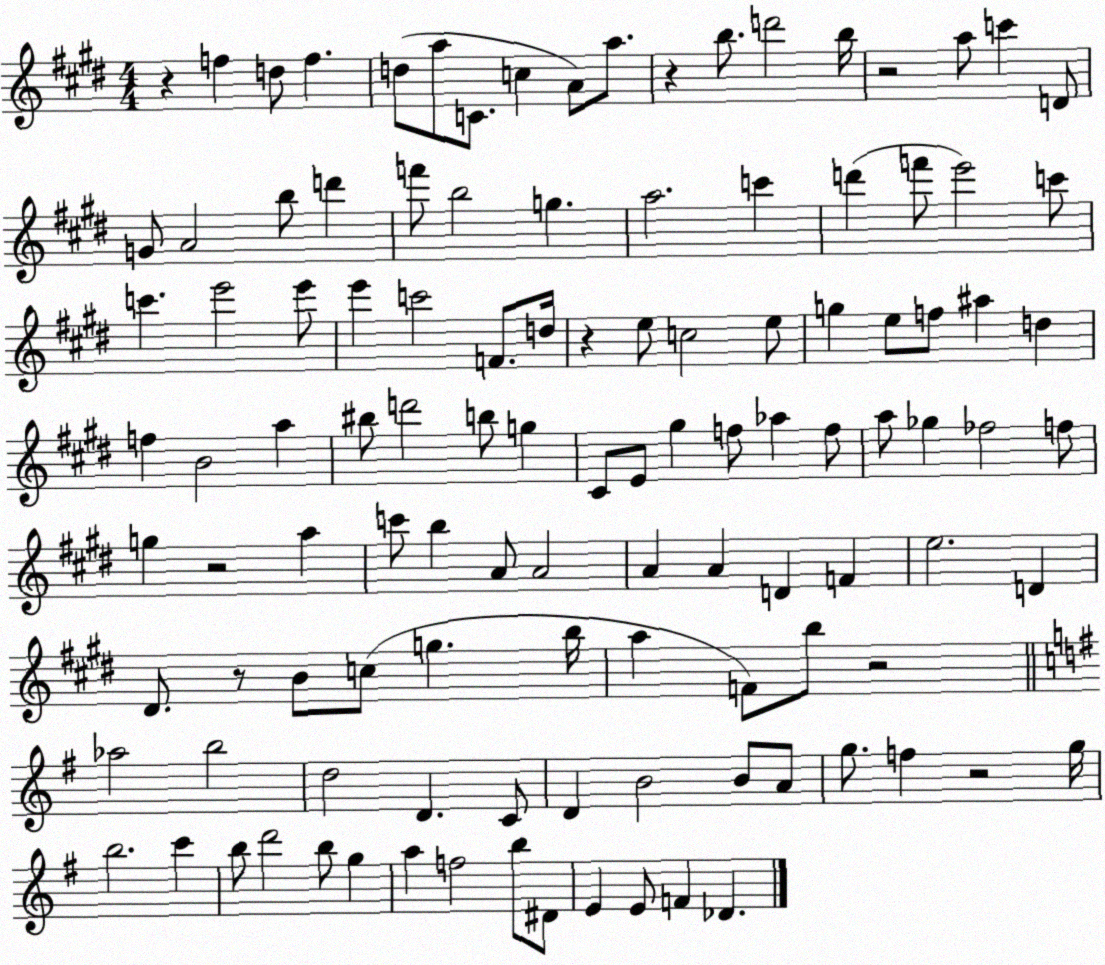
X:1
T:
M:4/4
L:1/8
K:E
z2 =f2 =d =f3 | (=d a =C3/2 =c2 A) a3/2 | z2 b3/2 =d'4 b/2 | z4 a =c'2 =D |
=G A4 b =d'2 | =f' b4 =g3 | a6 =c'2 | (=d'2 =f' e'4) =c' |
=c'3 e'4 e' | e'2 =c'4 =F3/2 =d/2 | z2 e =c4 e | =g2 e =f ^a2 =d2 |
=f2 B4 a2 | ^b =d'4 =b =g2 | C E g2 =f _a2 =f | a _g2 _f4 =f |
=g2 z4 a2 | =c' b2 A A4 | A2 A2 =D2 =F2 | e6 =D2 |
D3/2 z B (=c =g3 b/2 | a2 =F) b z4 ||
K:G
_a4 b4 | d4 D3 C | D2 B4 B A | g3/2 =f2 z4 g/2 |
b6 c'2 | b d'4 b g2 | a2 =f4 b ^D | E2 E =F2 _D3 |]